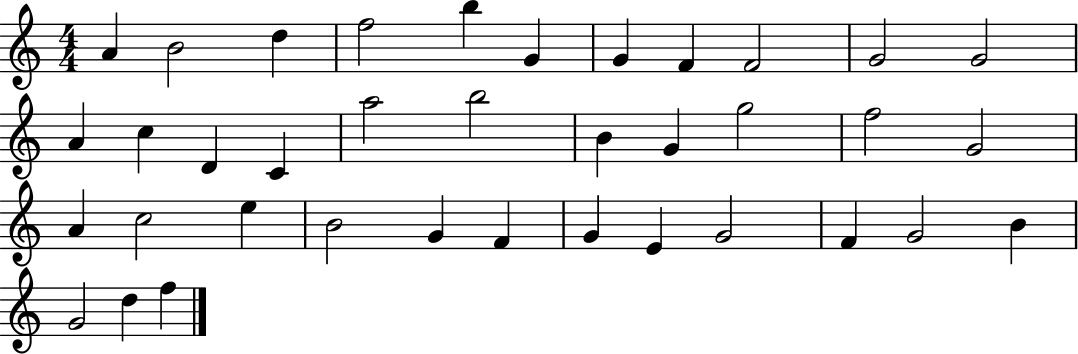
X:1
T:
M:4/4
L:1/8
K:C
A2 B4 d2 | f4 b2 G2 | G2 F2 F4 | G4 G4 |
A2 c2 D2 C2 | a4 b4 | B2 G2 g4 | f4 G4 |
A2 c4 e2 | B4 G2 F2 | G2 E2 G4 | F2 G4 B2 |
G4 d2 f2 |]